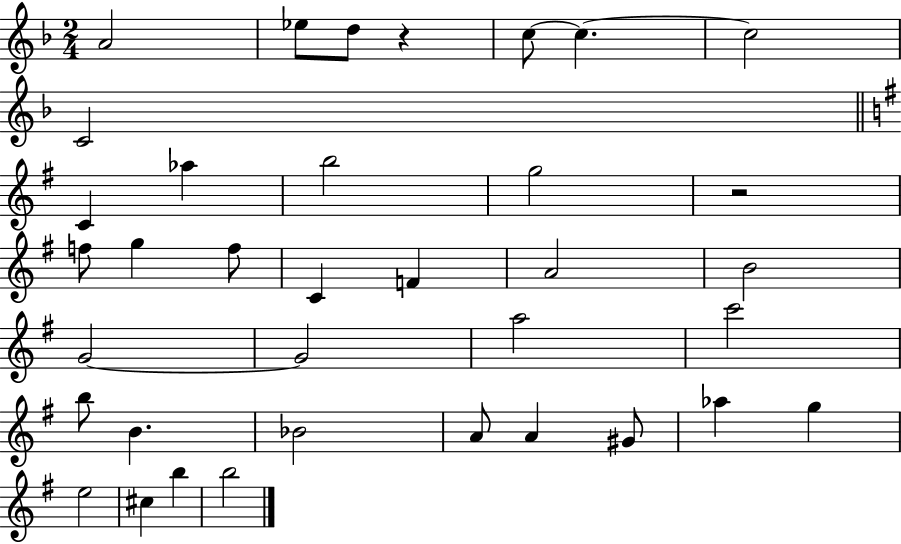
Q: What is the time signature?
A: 2/4